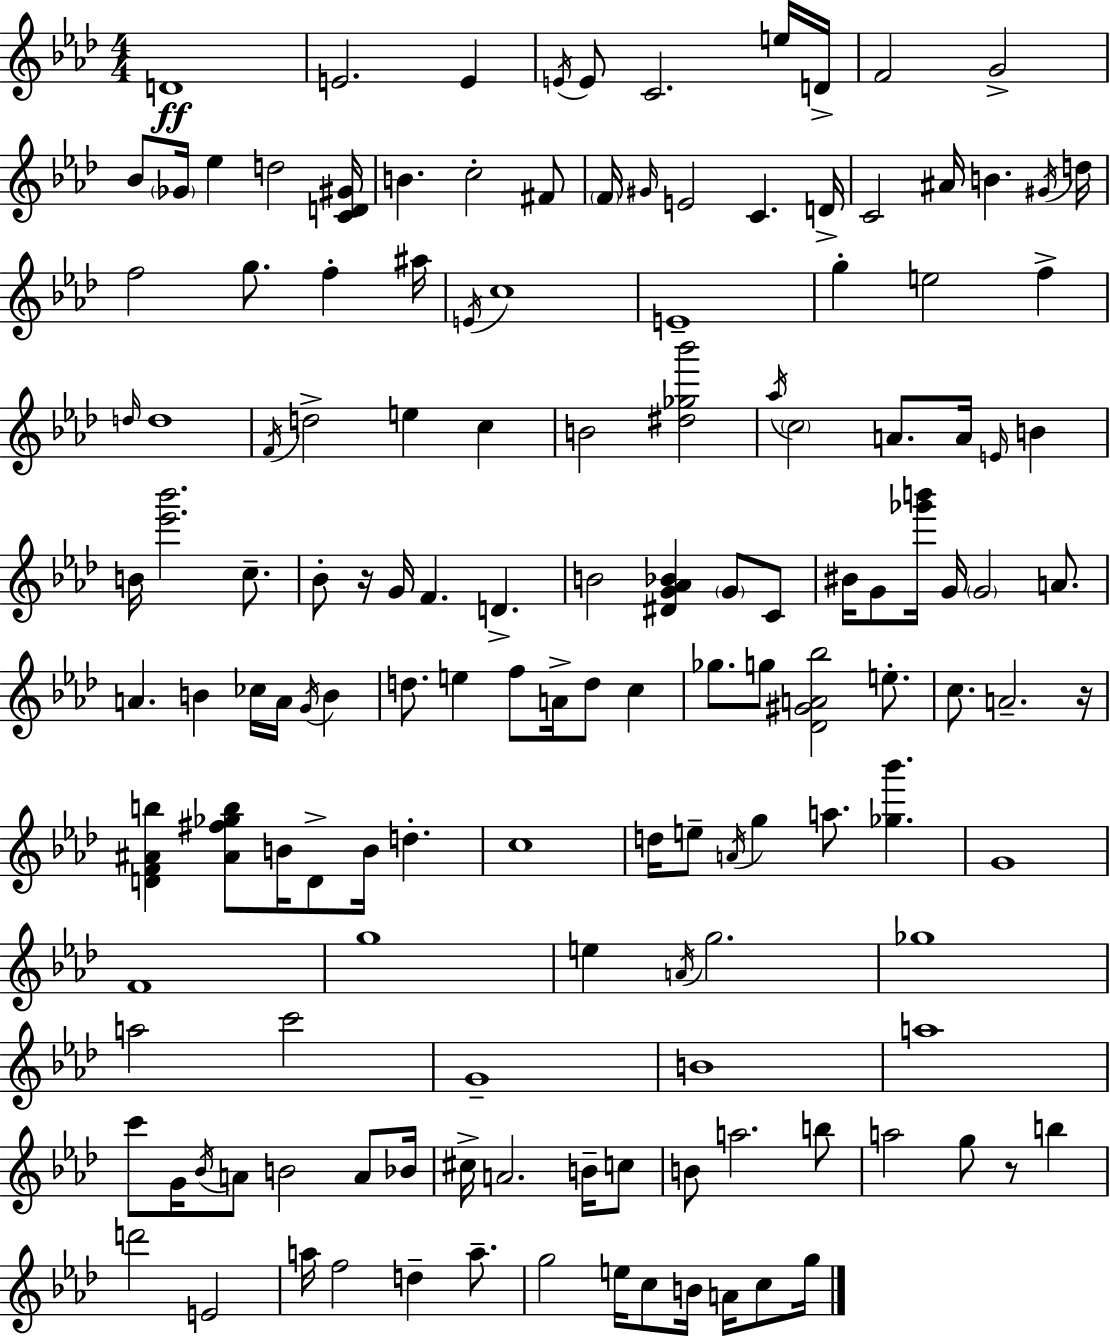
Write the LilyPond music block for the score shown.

{
  \clef treble
  \numericTimeSignature
  \time 4/4
  \key aes \major
  d'1\ff | e'2. e'4 | \acciaccatura { e'16 } e'8 c'2. e''16 d'16-> | f'2 g'2-> | \break bes'8 \parenthesize ges'16 ees''4 d''2 <c' d' gis'>16 | b'4. c''2-. fis'8 | \parenthesize f'16 \grace { gis'16 } e'2 c'4. d'16-> | c'2 ais'16 b'4. \acciaccatura { gis'16 } d''16 | \break f''2 g''8. f''4-. ais''16 | \acciaccatura { e'16 } c''1 | e'1-- | g''4-. e''2 f''4-> | \break \grace { d''16 } d''1 | \acciaccatura { f'16 } d''2-> e''4 c''4 | b'2 <dis'' ges'' bes'''>2 | \acciaccatura { aes''16 } \parenthesize c''2 a'8. a'16 \grace { e'16 } b'4 | \break b'16 <ees''' bes'''>2. c''8.-- | bes'8-. r16 g'16 f'4. d'4.-> | b'2 <dis' g' aes' bes'>4 \parenthesize g'8 c'8 | bis'16 g'8 <ges''' b'''>16 g'16 \parenthesize g'2 a'8. | \break a'4. b'4 ces''16 a'16 \acciaccatura { g'16 } b'4 | d''8. e''4 f''8 a'16-> d''8 c''4 | ges''8. g''8 <des' gis' a' bes''>2 e''8.-. | c''8. a'2.-- r16 | \break <d' f' ais' b''>4 <ais' fis'' ges'' b''>8 b'16 d'8-> b'16 d''4.-. | c''1 | d''16 e''8-- \acciaccatura { a'16 } g''4 a''8. <ges'' bes'''>4. | g'1 | \break f'1 | g''1 | e''4 \acciaccatura { a'16 } g''2. | ges''1 | \break a''2 c'''2 | g'1-- | b'1 | a''1 | \break c'''8 g'16 \acciaccatura { bes'16 } a'8 b'2 a'8 bes'16 | cis''16-> a'2. b'16-- c''8 | b'8 a''2. b''8 | a''2 g''8 r8 b''4 | \break d'''2 e'2 | a''16 f''2 d''4-- a''8.-- | g''2 e''16 c''8 b'16 a'16 c''8 g''16 | \bar "|."
}